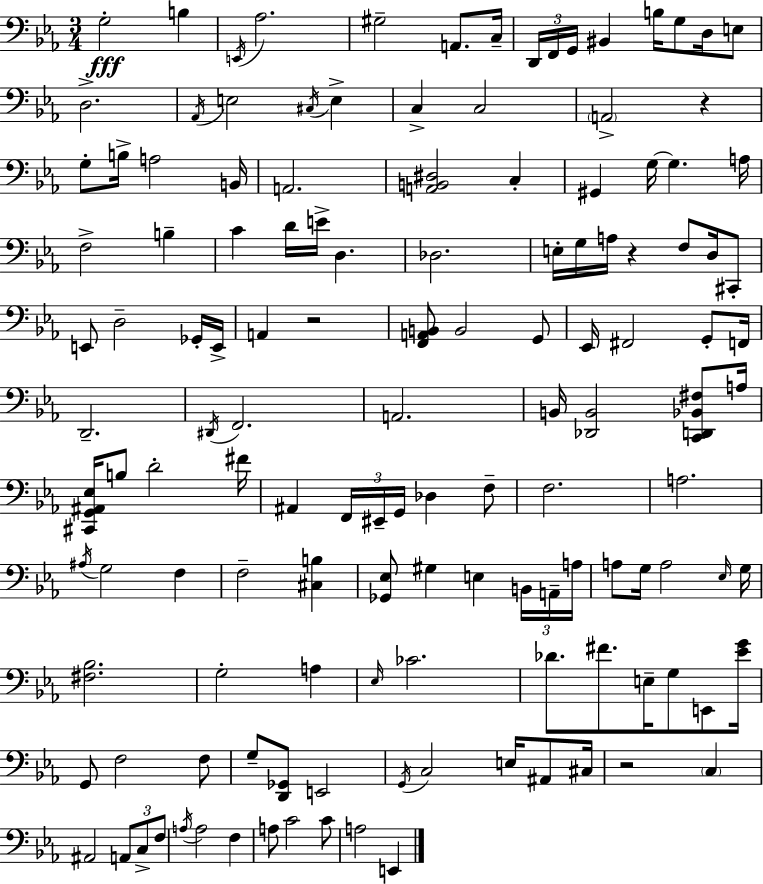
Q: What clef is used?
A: bass